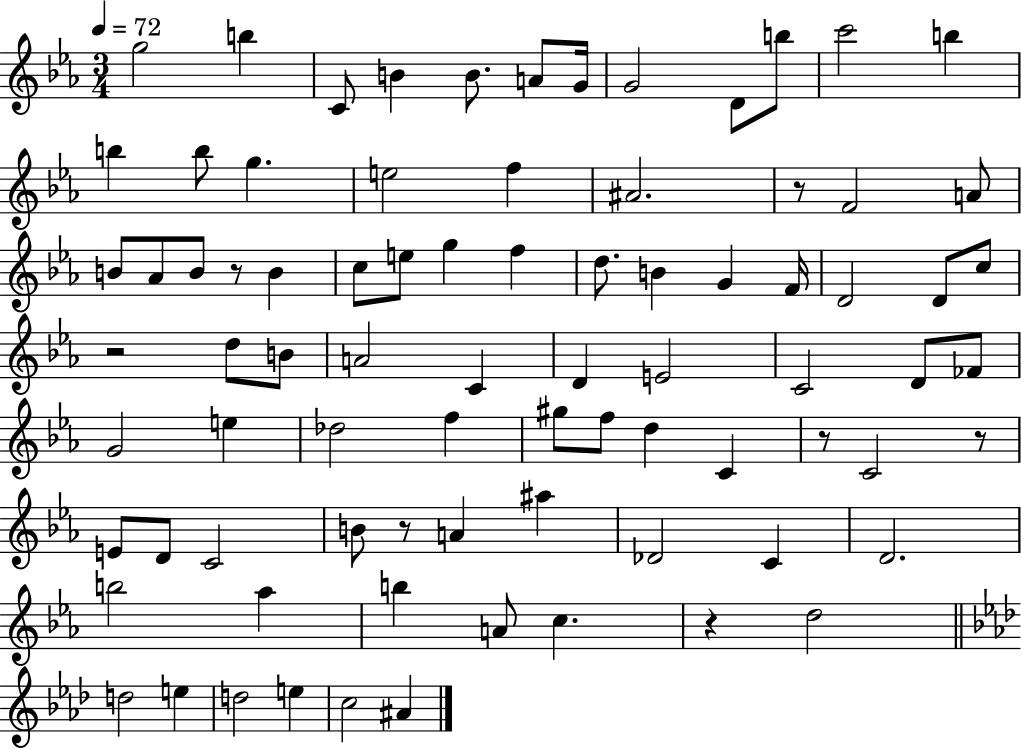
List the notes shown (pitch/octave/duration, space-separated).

G5/h B5/q C4/e B4/q B4/e. A4/e G4/s G4/h D4/e B5/e C6/h B5/q B5/q B5/e G5/q. E5/h F5/q A#4/h. R/e F4/h A4/e B4/e Ab4/e B4/e R/e B4/q C5/e E5/e G5/q F5/q D5/e. B4/q G4/q F4/s D4/h D4/e C5/e R/h D5/e B4/e A4/h C4/q D4/q E4/h C4/h D4/e Fb4/e G4/h E5/q Db5/h F5/q G#5/e F5/e D5/q C4/q R/e C4/h R/e E4/e D4/e C4/h B4/e R/e A4/q A#5/q Db4/h C4/q D4/h. B5/h Ab5/q B5/q A4/e C5/q. R/q D5/h D5/h E5/q D5/h E5/q C5/h A#4/q